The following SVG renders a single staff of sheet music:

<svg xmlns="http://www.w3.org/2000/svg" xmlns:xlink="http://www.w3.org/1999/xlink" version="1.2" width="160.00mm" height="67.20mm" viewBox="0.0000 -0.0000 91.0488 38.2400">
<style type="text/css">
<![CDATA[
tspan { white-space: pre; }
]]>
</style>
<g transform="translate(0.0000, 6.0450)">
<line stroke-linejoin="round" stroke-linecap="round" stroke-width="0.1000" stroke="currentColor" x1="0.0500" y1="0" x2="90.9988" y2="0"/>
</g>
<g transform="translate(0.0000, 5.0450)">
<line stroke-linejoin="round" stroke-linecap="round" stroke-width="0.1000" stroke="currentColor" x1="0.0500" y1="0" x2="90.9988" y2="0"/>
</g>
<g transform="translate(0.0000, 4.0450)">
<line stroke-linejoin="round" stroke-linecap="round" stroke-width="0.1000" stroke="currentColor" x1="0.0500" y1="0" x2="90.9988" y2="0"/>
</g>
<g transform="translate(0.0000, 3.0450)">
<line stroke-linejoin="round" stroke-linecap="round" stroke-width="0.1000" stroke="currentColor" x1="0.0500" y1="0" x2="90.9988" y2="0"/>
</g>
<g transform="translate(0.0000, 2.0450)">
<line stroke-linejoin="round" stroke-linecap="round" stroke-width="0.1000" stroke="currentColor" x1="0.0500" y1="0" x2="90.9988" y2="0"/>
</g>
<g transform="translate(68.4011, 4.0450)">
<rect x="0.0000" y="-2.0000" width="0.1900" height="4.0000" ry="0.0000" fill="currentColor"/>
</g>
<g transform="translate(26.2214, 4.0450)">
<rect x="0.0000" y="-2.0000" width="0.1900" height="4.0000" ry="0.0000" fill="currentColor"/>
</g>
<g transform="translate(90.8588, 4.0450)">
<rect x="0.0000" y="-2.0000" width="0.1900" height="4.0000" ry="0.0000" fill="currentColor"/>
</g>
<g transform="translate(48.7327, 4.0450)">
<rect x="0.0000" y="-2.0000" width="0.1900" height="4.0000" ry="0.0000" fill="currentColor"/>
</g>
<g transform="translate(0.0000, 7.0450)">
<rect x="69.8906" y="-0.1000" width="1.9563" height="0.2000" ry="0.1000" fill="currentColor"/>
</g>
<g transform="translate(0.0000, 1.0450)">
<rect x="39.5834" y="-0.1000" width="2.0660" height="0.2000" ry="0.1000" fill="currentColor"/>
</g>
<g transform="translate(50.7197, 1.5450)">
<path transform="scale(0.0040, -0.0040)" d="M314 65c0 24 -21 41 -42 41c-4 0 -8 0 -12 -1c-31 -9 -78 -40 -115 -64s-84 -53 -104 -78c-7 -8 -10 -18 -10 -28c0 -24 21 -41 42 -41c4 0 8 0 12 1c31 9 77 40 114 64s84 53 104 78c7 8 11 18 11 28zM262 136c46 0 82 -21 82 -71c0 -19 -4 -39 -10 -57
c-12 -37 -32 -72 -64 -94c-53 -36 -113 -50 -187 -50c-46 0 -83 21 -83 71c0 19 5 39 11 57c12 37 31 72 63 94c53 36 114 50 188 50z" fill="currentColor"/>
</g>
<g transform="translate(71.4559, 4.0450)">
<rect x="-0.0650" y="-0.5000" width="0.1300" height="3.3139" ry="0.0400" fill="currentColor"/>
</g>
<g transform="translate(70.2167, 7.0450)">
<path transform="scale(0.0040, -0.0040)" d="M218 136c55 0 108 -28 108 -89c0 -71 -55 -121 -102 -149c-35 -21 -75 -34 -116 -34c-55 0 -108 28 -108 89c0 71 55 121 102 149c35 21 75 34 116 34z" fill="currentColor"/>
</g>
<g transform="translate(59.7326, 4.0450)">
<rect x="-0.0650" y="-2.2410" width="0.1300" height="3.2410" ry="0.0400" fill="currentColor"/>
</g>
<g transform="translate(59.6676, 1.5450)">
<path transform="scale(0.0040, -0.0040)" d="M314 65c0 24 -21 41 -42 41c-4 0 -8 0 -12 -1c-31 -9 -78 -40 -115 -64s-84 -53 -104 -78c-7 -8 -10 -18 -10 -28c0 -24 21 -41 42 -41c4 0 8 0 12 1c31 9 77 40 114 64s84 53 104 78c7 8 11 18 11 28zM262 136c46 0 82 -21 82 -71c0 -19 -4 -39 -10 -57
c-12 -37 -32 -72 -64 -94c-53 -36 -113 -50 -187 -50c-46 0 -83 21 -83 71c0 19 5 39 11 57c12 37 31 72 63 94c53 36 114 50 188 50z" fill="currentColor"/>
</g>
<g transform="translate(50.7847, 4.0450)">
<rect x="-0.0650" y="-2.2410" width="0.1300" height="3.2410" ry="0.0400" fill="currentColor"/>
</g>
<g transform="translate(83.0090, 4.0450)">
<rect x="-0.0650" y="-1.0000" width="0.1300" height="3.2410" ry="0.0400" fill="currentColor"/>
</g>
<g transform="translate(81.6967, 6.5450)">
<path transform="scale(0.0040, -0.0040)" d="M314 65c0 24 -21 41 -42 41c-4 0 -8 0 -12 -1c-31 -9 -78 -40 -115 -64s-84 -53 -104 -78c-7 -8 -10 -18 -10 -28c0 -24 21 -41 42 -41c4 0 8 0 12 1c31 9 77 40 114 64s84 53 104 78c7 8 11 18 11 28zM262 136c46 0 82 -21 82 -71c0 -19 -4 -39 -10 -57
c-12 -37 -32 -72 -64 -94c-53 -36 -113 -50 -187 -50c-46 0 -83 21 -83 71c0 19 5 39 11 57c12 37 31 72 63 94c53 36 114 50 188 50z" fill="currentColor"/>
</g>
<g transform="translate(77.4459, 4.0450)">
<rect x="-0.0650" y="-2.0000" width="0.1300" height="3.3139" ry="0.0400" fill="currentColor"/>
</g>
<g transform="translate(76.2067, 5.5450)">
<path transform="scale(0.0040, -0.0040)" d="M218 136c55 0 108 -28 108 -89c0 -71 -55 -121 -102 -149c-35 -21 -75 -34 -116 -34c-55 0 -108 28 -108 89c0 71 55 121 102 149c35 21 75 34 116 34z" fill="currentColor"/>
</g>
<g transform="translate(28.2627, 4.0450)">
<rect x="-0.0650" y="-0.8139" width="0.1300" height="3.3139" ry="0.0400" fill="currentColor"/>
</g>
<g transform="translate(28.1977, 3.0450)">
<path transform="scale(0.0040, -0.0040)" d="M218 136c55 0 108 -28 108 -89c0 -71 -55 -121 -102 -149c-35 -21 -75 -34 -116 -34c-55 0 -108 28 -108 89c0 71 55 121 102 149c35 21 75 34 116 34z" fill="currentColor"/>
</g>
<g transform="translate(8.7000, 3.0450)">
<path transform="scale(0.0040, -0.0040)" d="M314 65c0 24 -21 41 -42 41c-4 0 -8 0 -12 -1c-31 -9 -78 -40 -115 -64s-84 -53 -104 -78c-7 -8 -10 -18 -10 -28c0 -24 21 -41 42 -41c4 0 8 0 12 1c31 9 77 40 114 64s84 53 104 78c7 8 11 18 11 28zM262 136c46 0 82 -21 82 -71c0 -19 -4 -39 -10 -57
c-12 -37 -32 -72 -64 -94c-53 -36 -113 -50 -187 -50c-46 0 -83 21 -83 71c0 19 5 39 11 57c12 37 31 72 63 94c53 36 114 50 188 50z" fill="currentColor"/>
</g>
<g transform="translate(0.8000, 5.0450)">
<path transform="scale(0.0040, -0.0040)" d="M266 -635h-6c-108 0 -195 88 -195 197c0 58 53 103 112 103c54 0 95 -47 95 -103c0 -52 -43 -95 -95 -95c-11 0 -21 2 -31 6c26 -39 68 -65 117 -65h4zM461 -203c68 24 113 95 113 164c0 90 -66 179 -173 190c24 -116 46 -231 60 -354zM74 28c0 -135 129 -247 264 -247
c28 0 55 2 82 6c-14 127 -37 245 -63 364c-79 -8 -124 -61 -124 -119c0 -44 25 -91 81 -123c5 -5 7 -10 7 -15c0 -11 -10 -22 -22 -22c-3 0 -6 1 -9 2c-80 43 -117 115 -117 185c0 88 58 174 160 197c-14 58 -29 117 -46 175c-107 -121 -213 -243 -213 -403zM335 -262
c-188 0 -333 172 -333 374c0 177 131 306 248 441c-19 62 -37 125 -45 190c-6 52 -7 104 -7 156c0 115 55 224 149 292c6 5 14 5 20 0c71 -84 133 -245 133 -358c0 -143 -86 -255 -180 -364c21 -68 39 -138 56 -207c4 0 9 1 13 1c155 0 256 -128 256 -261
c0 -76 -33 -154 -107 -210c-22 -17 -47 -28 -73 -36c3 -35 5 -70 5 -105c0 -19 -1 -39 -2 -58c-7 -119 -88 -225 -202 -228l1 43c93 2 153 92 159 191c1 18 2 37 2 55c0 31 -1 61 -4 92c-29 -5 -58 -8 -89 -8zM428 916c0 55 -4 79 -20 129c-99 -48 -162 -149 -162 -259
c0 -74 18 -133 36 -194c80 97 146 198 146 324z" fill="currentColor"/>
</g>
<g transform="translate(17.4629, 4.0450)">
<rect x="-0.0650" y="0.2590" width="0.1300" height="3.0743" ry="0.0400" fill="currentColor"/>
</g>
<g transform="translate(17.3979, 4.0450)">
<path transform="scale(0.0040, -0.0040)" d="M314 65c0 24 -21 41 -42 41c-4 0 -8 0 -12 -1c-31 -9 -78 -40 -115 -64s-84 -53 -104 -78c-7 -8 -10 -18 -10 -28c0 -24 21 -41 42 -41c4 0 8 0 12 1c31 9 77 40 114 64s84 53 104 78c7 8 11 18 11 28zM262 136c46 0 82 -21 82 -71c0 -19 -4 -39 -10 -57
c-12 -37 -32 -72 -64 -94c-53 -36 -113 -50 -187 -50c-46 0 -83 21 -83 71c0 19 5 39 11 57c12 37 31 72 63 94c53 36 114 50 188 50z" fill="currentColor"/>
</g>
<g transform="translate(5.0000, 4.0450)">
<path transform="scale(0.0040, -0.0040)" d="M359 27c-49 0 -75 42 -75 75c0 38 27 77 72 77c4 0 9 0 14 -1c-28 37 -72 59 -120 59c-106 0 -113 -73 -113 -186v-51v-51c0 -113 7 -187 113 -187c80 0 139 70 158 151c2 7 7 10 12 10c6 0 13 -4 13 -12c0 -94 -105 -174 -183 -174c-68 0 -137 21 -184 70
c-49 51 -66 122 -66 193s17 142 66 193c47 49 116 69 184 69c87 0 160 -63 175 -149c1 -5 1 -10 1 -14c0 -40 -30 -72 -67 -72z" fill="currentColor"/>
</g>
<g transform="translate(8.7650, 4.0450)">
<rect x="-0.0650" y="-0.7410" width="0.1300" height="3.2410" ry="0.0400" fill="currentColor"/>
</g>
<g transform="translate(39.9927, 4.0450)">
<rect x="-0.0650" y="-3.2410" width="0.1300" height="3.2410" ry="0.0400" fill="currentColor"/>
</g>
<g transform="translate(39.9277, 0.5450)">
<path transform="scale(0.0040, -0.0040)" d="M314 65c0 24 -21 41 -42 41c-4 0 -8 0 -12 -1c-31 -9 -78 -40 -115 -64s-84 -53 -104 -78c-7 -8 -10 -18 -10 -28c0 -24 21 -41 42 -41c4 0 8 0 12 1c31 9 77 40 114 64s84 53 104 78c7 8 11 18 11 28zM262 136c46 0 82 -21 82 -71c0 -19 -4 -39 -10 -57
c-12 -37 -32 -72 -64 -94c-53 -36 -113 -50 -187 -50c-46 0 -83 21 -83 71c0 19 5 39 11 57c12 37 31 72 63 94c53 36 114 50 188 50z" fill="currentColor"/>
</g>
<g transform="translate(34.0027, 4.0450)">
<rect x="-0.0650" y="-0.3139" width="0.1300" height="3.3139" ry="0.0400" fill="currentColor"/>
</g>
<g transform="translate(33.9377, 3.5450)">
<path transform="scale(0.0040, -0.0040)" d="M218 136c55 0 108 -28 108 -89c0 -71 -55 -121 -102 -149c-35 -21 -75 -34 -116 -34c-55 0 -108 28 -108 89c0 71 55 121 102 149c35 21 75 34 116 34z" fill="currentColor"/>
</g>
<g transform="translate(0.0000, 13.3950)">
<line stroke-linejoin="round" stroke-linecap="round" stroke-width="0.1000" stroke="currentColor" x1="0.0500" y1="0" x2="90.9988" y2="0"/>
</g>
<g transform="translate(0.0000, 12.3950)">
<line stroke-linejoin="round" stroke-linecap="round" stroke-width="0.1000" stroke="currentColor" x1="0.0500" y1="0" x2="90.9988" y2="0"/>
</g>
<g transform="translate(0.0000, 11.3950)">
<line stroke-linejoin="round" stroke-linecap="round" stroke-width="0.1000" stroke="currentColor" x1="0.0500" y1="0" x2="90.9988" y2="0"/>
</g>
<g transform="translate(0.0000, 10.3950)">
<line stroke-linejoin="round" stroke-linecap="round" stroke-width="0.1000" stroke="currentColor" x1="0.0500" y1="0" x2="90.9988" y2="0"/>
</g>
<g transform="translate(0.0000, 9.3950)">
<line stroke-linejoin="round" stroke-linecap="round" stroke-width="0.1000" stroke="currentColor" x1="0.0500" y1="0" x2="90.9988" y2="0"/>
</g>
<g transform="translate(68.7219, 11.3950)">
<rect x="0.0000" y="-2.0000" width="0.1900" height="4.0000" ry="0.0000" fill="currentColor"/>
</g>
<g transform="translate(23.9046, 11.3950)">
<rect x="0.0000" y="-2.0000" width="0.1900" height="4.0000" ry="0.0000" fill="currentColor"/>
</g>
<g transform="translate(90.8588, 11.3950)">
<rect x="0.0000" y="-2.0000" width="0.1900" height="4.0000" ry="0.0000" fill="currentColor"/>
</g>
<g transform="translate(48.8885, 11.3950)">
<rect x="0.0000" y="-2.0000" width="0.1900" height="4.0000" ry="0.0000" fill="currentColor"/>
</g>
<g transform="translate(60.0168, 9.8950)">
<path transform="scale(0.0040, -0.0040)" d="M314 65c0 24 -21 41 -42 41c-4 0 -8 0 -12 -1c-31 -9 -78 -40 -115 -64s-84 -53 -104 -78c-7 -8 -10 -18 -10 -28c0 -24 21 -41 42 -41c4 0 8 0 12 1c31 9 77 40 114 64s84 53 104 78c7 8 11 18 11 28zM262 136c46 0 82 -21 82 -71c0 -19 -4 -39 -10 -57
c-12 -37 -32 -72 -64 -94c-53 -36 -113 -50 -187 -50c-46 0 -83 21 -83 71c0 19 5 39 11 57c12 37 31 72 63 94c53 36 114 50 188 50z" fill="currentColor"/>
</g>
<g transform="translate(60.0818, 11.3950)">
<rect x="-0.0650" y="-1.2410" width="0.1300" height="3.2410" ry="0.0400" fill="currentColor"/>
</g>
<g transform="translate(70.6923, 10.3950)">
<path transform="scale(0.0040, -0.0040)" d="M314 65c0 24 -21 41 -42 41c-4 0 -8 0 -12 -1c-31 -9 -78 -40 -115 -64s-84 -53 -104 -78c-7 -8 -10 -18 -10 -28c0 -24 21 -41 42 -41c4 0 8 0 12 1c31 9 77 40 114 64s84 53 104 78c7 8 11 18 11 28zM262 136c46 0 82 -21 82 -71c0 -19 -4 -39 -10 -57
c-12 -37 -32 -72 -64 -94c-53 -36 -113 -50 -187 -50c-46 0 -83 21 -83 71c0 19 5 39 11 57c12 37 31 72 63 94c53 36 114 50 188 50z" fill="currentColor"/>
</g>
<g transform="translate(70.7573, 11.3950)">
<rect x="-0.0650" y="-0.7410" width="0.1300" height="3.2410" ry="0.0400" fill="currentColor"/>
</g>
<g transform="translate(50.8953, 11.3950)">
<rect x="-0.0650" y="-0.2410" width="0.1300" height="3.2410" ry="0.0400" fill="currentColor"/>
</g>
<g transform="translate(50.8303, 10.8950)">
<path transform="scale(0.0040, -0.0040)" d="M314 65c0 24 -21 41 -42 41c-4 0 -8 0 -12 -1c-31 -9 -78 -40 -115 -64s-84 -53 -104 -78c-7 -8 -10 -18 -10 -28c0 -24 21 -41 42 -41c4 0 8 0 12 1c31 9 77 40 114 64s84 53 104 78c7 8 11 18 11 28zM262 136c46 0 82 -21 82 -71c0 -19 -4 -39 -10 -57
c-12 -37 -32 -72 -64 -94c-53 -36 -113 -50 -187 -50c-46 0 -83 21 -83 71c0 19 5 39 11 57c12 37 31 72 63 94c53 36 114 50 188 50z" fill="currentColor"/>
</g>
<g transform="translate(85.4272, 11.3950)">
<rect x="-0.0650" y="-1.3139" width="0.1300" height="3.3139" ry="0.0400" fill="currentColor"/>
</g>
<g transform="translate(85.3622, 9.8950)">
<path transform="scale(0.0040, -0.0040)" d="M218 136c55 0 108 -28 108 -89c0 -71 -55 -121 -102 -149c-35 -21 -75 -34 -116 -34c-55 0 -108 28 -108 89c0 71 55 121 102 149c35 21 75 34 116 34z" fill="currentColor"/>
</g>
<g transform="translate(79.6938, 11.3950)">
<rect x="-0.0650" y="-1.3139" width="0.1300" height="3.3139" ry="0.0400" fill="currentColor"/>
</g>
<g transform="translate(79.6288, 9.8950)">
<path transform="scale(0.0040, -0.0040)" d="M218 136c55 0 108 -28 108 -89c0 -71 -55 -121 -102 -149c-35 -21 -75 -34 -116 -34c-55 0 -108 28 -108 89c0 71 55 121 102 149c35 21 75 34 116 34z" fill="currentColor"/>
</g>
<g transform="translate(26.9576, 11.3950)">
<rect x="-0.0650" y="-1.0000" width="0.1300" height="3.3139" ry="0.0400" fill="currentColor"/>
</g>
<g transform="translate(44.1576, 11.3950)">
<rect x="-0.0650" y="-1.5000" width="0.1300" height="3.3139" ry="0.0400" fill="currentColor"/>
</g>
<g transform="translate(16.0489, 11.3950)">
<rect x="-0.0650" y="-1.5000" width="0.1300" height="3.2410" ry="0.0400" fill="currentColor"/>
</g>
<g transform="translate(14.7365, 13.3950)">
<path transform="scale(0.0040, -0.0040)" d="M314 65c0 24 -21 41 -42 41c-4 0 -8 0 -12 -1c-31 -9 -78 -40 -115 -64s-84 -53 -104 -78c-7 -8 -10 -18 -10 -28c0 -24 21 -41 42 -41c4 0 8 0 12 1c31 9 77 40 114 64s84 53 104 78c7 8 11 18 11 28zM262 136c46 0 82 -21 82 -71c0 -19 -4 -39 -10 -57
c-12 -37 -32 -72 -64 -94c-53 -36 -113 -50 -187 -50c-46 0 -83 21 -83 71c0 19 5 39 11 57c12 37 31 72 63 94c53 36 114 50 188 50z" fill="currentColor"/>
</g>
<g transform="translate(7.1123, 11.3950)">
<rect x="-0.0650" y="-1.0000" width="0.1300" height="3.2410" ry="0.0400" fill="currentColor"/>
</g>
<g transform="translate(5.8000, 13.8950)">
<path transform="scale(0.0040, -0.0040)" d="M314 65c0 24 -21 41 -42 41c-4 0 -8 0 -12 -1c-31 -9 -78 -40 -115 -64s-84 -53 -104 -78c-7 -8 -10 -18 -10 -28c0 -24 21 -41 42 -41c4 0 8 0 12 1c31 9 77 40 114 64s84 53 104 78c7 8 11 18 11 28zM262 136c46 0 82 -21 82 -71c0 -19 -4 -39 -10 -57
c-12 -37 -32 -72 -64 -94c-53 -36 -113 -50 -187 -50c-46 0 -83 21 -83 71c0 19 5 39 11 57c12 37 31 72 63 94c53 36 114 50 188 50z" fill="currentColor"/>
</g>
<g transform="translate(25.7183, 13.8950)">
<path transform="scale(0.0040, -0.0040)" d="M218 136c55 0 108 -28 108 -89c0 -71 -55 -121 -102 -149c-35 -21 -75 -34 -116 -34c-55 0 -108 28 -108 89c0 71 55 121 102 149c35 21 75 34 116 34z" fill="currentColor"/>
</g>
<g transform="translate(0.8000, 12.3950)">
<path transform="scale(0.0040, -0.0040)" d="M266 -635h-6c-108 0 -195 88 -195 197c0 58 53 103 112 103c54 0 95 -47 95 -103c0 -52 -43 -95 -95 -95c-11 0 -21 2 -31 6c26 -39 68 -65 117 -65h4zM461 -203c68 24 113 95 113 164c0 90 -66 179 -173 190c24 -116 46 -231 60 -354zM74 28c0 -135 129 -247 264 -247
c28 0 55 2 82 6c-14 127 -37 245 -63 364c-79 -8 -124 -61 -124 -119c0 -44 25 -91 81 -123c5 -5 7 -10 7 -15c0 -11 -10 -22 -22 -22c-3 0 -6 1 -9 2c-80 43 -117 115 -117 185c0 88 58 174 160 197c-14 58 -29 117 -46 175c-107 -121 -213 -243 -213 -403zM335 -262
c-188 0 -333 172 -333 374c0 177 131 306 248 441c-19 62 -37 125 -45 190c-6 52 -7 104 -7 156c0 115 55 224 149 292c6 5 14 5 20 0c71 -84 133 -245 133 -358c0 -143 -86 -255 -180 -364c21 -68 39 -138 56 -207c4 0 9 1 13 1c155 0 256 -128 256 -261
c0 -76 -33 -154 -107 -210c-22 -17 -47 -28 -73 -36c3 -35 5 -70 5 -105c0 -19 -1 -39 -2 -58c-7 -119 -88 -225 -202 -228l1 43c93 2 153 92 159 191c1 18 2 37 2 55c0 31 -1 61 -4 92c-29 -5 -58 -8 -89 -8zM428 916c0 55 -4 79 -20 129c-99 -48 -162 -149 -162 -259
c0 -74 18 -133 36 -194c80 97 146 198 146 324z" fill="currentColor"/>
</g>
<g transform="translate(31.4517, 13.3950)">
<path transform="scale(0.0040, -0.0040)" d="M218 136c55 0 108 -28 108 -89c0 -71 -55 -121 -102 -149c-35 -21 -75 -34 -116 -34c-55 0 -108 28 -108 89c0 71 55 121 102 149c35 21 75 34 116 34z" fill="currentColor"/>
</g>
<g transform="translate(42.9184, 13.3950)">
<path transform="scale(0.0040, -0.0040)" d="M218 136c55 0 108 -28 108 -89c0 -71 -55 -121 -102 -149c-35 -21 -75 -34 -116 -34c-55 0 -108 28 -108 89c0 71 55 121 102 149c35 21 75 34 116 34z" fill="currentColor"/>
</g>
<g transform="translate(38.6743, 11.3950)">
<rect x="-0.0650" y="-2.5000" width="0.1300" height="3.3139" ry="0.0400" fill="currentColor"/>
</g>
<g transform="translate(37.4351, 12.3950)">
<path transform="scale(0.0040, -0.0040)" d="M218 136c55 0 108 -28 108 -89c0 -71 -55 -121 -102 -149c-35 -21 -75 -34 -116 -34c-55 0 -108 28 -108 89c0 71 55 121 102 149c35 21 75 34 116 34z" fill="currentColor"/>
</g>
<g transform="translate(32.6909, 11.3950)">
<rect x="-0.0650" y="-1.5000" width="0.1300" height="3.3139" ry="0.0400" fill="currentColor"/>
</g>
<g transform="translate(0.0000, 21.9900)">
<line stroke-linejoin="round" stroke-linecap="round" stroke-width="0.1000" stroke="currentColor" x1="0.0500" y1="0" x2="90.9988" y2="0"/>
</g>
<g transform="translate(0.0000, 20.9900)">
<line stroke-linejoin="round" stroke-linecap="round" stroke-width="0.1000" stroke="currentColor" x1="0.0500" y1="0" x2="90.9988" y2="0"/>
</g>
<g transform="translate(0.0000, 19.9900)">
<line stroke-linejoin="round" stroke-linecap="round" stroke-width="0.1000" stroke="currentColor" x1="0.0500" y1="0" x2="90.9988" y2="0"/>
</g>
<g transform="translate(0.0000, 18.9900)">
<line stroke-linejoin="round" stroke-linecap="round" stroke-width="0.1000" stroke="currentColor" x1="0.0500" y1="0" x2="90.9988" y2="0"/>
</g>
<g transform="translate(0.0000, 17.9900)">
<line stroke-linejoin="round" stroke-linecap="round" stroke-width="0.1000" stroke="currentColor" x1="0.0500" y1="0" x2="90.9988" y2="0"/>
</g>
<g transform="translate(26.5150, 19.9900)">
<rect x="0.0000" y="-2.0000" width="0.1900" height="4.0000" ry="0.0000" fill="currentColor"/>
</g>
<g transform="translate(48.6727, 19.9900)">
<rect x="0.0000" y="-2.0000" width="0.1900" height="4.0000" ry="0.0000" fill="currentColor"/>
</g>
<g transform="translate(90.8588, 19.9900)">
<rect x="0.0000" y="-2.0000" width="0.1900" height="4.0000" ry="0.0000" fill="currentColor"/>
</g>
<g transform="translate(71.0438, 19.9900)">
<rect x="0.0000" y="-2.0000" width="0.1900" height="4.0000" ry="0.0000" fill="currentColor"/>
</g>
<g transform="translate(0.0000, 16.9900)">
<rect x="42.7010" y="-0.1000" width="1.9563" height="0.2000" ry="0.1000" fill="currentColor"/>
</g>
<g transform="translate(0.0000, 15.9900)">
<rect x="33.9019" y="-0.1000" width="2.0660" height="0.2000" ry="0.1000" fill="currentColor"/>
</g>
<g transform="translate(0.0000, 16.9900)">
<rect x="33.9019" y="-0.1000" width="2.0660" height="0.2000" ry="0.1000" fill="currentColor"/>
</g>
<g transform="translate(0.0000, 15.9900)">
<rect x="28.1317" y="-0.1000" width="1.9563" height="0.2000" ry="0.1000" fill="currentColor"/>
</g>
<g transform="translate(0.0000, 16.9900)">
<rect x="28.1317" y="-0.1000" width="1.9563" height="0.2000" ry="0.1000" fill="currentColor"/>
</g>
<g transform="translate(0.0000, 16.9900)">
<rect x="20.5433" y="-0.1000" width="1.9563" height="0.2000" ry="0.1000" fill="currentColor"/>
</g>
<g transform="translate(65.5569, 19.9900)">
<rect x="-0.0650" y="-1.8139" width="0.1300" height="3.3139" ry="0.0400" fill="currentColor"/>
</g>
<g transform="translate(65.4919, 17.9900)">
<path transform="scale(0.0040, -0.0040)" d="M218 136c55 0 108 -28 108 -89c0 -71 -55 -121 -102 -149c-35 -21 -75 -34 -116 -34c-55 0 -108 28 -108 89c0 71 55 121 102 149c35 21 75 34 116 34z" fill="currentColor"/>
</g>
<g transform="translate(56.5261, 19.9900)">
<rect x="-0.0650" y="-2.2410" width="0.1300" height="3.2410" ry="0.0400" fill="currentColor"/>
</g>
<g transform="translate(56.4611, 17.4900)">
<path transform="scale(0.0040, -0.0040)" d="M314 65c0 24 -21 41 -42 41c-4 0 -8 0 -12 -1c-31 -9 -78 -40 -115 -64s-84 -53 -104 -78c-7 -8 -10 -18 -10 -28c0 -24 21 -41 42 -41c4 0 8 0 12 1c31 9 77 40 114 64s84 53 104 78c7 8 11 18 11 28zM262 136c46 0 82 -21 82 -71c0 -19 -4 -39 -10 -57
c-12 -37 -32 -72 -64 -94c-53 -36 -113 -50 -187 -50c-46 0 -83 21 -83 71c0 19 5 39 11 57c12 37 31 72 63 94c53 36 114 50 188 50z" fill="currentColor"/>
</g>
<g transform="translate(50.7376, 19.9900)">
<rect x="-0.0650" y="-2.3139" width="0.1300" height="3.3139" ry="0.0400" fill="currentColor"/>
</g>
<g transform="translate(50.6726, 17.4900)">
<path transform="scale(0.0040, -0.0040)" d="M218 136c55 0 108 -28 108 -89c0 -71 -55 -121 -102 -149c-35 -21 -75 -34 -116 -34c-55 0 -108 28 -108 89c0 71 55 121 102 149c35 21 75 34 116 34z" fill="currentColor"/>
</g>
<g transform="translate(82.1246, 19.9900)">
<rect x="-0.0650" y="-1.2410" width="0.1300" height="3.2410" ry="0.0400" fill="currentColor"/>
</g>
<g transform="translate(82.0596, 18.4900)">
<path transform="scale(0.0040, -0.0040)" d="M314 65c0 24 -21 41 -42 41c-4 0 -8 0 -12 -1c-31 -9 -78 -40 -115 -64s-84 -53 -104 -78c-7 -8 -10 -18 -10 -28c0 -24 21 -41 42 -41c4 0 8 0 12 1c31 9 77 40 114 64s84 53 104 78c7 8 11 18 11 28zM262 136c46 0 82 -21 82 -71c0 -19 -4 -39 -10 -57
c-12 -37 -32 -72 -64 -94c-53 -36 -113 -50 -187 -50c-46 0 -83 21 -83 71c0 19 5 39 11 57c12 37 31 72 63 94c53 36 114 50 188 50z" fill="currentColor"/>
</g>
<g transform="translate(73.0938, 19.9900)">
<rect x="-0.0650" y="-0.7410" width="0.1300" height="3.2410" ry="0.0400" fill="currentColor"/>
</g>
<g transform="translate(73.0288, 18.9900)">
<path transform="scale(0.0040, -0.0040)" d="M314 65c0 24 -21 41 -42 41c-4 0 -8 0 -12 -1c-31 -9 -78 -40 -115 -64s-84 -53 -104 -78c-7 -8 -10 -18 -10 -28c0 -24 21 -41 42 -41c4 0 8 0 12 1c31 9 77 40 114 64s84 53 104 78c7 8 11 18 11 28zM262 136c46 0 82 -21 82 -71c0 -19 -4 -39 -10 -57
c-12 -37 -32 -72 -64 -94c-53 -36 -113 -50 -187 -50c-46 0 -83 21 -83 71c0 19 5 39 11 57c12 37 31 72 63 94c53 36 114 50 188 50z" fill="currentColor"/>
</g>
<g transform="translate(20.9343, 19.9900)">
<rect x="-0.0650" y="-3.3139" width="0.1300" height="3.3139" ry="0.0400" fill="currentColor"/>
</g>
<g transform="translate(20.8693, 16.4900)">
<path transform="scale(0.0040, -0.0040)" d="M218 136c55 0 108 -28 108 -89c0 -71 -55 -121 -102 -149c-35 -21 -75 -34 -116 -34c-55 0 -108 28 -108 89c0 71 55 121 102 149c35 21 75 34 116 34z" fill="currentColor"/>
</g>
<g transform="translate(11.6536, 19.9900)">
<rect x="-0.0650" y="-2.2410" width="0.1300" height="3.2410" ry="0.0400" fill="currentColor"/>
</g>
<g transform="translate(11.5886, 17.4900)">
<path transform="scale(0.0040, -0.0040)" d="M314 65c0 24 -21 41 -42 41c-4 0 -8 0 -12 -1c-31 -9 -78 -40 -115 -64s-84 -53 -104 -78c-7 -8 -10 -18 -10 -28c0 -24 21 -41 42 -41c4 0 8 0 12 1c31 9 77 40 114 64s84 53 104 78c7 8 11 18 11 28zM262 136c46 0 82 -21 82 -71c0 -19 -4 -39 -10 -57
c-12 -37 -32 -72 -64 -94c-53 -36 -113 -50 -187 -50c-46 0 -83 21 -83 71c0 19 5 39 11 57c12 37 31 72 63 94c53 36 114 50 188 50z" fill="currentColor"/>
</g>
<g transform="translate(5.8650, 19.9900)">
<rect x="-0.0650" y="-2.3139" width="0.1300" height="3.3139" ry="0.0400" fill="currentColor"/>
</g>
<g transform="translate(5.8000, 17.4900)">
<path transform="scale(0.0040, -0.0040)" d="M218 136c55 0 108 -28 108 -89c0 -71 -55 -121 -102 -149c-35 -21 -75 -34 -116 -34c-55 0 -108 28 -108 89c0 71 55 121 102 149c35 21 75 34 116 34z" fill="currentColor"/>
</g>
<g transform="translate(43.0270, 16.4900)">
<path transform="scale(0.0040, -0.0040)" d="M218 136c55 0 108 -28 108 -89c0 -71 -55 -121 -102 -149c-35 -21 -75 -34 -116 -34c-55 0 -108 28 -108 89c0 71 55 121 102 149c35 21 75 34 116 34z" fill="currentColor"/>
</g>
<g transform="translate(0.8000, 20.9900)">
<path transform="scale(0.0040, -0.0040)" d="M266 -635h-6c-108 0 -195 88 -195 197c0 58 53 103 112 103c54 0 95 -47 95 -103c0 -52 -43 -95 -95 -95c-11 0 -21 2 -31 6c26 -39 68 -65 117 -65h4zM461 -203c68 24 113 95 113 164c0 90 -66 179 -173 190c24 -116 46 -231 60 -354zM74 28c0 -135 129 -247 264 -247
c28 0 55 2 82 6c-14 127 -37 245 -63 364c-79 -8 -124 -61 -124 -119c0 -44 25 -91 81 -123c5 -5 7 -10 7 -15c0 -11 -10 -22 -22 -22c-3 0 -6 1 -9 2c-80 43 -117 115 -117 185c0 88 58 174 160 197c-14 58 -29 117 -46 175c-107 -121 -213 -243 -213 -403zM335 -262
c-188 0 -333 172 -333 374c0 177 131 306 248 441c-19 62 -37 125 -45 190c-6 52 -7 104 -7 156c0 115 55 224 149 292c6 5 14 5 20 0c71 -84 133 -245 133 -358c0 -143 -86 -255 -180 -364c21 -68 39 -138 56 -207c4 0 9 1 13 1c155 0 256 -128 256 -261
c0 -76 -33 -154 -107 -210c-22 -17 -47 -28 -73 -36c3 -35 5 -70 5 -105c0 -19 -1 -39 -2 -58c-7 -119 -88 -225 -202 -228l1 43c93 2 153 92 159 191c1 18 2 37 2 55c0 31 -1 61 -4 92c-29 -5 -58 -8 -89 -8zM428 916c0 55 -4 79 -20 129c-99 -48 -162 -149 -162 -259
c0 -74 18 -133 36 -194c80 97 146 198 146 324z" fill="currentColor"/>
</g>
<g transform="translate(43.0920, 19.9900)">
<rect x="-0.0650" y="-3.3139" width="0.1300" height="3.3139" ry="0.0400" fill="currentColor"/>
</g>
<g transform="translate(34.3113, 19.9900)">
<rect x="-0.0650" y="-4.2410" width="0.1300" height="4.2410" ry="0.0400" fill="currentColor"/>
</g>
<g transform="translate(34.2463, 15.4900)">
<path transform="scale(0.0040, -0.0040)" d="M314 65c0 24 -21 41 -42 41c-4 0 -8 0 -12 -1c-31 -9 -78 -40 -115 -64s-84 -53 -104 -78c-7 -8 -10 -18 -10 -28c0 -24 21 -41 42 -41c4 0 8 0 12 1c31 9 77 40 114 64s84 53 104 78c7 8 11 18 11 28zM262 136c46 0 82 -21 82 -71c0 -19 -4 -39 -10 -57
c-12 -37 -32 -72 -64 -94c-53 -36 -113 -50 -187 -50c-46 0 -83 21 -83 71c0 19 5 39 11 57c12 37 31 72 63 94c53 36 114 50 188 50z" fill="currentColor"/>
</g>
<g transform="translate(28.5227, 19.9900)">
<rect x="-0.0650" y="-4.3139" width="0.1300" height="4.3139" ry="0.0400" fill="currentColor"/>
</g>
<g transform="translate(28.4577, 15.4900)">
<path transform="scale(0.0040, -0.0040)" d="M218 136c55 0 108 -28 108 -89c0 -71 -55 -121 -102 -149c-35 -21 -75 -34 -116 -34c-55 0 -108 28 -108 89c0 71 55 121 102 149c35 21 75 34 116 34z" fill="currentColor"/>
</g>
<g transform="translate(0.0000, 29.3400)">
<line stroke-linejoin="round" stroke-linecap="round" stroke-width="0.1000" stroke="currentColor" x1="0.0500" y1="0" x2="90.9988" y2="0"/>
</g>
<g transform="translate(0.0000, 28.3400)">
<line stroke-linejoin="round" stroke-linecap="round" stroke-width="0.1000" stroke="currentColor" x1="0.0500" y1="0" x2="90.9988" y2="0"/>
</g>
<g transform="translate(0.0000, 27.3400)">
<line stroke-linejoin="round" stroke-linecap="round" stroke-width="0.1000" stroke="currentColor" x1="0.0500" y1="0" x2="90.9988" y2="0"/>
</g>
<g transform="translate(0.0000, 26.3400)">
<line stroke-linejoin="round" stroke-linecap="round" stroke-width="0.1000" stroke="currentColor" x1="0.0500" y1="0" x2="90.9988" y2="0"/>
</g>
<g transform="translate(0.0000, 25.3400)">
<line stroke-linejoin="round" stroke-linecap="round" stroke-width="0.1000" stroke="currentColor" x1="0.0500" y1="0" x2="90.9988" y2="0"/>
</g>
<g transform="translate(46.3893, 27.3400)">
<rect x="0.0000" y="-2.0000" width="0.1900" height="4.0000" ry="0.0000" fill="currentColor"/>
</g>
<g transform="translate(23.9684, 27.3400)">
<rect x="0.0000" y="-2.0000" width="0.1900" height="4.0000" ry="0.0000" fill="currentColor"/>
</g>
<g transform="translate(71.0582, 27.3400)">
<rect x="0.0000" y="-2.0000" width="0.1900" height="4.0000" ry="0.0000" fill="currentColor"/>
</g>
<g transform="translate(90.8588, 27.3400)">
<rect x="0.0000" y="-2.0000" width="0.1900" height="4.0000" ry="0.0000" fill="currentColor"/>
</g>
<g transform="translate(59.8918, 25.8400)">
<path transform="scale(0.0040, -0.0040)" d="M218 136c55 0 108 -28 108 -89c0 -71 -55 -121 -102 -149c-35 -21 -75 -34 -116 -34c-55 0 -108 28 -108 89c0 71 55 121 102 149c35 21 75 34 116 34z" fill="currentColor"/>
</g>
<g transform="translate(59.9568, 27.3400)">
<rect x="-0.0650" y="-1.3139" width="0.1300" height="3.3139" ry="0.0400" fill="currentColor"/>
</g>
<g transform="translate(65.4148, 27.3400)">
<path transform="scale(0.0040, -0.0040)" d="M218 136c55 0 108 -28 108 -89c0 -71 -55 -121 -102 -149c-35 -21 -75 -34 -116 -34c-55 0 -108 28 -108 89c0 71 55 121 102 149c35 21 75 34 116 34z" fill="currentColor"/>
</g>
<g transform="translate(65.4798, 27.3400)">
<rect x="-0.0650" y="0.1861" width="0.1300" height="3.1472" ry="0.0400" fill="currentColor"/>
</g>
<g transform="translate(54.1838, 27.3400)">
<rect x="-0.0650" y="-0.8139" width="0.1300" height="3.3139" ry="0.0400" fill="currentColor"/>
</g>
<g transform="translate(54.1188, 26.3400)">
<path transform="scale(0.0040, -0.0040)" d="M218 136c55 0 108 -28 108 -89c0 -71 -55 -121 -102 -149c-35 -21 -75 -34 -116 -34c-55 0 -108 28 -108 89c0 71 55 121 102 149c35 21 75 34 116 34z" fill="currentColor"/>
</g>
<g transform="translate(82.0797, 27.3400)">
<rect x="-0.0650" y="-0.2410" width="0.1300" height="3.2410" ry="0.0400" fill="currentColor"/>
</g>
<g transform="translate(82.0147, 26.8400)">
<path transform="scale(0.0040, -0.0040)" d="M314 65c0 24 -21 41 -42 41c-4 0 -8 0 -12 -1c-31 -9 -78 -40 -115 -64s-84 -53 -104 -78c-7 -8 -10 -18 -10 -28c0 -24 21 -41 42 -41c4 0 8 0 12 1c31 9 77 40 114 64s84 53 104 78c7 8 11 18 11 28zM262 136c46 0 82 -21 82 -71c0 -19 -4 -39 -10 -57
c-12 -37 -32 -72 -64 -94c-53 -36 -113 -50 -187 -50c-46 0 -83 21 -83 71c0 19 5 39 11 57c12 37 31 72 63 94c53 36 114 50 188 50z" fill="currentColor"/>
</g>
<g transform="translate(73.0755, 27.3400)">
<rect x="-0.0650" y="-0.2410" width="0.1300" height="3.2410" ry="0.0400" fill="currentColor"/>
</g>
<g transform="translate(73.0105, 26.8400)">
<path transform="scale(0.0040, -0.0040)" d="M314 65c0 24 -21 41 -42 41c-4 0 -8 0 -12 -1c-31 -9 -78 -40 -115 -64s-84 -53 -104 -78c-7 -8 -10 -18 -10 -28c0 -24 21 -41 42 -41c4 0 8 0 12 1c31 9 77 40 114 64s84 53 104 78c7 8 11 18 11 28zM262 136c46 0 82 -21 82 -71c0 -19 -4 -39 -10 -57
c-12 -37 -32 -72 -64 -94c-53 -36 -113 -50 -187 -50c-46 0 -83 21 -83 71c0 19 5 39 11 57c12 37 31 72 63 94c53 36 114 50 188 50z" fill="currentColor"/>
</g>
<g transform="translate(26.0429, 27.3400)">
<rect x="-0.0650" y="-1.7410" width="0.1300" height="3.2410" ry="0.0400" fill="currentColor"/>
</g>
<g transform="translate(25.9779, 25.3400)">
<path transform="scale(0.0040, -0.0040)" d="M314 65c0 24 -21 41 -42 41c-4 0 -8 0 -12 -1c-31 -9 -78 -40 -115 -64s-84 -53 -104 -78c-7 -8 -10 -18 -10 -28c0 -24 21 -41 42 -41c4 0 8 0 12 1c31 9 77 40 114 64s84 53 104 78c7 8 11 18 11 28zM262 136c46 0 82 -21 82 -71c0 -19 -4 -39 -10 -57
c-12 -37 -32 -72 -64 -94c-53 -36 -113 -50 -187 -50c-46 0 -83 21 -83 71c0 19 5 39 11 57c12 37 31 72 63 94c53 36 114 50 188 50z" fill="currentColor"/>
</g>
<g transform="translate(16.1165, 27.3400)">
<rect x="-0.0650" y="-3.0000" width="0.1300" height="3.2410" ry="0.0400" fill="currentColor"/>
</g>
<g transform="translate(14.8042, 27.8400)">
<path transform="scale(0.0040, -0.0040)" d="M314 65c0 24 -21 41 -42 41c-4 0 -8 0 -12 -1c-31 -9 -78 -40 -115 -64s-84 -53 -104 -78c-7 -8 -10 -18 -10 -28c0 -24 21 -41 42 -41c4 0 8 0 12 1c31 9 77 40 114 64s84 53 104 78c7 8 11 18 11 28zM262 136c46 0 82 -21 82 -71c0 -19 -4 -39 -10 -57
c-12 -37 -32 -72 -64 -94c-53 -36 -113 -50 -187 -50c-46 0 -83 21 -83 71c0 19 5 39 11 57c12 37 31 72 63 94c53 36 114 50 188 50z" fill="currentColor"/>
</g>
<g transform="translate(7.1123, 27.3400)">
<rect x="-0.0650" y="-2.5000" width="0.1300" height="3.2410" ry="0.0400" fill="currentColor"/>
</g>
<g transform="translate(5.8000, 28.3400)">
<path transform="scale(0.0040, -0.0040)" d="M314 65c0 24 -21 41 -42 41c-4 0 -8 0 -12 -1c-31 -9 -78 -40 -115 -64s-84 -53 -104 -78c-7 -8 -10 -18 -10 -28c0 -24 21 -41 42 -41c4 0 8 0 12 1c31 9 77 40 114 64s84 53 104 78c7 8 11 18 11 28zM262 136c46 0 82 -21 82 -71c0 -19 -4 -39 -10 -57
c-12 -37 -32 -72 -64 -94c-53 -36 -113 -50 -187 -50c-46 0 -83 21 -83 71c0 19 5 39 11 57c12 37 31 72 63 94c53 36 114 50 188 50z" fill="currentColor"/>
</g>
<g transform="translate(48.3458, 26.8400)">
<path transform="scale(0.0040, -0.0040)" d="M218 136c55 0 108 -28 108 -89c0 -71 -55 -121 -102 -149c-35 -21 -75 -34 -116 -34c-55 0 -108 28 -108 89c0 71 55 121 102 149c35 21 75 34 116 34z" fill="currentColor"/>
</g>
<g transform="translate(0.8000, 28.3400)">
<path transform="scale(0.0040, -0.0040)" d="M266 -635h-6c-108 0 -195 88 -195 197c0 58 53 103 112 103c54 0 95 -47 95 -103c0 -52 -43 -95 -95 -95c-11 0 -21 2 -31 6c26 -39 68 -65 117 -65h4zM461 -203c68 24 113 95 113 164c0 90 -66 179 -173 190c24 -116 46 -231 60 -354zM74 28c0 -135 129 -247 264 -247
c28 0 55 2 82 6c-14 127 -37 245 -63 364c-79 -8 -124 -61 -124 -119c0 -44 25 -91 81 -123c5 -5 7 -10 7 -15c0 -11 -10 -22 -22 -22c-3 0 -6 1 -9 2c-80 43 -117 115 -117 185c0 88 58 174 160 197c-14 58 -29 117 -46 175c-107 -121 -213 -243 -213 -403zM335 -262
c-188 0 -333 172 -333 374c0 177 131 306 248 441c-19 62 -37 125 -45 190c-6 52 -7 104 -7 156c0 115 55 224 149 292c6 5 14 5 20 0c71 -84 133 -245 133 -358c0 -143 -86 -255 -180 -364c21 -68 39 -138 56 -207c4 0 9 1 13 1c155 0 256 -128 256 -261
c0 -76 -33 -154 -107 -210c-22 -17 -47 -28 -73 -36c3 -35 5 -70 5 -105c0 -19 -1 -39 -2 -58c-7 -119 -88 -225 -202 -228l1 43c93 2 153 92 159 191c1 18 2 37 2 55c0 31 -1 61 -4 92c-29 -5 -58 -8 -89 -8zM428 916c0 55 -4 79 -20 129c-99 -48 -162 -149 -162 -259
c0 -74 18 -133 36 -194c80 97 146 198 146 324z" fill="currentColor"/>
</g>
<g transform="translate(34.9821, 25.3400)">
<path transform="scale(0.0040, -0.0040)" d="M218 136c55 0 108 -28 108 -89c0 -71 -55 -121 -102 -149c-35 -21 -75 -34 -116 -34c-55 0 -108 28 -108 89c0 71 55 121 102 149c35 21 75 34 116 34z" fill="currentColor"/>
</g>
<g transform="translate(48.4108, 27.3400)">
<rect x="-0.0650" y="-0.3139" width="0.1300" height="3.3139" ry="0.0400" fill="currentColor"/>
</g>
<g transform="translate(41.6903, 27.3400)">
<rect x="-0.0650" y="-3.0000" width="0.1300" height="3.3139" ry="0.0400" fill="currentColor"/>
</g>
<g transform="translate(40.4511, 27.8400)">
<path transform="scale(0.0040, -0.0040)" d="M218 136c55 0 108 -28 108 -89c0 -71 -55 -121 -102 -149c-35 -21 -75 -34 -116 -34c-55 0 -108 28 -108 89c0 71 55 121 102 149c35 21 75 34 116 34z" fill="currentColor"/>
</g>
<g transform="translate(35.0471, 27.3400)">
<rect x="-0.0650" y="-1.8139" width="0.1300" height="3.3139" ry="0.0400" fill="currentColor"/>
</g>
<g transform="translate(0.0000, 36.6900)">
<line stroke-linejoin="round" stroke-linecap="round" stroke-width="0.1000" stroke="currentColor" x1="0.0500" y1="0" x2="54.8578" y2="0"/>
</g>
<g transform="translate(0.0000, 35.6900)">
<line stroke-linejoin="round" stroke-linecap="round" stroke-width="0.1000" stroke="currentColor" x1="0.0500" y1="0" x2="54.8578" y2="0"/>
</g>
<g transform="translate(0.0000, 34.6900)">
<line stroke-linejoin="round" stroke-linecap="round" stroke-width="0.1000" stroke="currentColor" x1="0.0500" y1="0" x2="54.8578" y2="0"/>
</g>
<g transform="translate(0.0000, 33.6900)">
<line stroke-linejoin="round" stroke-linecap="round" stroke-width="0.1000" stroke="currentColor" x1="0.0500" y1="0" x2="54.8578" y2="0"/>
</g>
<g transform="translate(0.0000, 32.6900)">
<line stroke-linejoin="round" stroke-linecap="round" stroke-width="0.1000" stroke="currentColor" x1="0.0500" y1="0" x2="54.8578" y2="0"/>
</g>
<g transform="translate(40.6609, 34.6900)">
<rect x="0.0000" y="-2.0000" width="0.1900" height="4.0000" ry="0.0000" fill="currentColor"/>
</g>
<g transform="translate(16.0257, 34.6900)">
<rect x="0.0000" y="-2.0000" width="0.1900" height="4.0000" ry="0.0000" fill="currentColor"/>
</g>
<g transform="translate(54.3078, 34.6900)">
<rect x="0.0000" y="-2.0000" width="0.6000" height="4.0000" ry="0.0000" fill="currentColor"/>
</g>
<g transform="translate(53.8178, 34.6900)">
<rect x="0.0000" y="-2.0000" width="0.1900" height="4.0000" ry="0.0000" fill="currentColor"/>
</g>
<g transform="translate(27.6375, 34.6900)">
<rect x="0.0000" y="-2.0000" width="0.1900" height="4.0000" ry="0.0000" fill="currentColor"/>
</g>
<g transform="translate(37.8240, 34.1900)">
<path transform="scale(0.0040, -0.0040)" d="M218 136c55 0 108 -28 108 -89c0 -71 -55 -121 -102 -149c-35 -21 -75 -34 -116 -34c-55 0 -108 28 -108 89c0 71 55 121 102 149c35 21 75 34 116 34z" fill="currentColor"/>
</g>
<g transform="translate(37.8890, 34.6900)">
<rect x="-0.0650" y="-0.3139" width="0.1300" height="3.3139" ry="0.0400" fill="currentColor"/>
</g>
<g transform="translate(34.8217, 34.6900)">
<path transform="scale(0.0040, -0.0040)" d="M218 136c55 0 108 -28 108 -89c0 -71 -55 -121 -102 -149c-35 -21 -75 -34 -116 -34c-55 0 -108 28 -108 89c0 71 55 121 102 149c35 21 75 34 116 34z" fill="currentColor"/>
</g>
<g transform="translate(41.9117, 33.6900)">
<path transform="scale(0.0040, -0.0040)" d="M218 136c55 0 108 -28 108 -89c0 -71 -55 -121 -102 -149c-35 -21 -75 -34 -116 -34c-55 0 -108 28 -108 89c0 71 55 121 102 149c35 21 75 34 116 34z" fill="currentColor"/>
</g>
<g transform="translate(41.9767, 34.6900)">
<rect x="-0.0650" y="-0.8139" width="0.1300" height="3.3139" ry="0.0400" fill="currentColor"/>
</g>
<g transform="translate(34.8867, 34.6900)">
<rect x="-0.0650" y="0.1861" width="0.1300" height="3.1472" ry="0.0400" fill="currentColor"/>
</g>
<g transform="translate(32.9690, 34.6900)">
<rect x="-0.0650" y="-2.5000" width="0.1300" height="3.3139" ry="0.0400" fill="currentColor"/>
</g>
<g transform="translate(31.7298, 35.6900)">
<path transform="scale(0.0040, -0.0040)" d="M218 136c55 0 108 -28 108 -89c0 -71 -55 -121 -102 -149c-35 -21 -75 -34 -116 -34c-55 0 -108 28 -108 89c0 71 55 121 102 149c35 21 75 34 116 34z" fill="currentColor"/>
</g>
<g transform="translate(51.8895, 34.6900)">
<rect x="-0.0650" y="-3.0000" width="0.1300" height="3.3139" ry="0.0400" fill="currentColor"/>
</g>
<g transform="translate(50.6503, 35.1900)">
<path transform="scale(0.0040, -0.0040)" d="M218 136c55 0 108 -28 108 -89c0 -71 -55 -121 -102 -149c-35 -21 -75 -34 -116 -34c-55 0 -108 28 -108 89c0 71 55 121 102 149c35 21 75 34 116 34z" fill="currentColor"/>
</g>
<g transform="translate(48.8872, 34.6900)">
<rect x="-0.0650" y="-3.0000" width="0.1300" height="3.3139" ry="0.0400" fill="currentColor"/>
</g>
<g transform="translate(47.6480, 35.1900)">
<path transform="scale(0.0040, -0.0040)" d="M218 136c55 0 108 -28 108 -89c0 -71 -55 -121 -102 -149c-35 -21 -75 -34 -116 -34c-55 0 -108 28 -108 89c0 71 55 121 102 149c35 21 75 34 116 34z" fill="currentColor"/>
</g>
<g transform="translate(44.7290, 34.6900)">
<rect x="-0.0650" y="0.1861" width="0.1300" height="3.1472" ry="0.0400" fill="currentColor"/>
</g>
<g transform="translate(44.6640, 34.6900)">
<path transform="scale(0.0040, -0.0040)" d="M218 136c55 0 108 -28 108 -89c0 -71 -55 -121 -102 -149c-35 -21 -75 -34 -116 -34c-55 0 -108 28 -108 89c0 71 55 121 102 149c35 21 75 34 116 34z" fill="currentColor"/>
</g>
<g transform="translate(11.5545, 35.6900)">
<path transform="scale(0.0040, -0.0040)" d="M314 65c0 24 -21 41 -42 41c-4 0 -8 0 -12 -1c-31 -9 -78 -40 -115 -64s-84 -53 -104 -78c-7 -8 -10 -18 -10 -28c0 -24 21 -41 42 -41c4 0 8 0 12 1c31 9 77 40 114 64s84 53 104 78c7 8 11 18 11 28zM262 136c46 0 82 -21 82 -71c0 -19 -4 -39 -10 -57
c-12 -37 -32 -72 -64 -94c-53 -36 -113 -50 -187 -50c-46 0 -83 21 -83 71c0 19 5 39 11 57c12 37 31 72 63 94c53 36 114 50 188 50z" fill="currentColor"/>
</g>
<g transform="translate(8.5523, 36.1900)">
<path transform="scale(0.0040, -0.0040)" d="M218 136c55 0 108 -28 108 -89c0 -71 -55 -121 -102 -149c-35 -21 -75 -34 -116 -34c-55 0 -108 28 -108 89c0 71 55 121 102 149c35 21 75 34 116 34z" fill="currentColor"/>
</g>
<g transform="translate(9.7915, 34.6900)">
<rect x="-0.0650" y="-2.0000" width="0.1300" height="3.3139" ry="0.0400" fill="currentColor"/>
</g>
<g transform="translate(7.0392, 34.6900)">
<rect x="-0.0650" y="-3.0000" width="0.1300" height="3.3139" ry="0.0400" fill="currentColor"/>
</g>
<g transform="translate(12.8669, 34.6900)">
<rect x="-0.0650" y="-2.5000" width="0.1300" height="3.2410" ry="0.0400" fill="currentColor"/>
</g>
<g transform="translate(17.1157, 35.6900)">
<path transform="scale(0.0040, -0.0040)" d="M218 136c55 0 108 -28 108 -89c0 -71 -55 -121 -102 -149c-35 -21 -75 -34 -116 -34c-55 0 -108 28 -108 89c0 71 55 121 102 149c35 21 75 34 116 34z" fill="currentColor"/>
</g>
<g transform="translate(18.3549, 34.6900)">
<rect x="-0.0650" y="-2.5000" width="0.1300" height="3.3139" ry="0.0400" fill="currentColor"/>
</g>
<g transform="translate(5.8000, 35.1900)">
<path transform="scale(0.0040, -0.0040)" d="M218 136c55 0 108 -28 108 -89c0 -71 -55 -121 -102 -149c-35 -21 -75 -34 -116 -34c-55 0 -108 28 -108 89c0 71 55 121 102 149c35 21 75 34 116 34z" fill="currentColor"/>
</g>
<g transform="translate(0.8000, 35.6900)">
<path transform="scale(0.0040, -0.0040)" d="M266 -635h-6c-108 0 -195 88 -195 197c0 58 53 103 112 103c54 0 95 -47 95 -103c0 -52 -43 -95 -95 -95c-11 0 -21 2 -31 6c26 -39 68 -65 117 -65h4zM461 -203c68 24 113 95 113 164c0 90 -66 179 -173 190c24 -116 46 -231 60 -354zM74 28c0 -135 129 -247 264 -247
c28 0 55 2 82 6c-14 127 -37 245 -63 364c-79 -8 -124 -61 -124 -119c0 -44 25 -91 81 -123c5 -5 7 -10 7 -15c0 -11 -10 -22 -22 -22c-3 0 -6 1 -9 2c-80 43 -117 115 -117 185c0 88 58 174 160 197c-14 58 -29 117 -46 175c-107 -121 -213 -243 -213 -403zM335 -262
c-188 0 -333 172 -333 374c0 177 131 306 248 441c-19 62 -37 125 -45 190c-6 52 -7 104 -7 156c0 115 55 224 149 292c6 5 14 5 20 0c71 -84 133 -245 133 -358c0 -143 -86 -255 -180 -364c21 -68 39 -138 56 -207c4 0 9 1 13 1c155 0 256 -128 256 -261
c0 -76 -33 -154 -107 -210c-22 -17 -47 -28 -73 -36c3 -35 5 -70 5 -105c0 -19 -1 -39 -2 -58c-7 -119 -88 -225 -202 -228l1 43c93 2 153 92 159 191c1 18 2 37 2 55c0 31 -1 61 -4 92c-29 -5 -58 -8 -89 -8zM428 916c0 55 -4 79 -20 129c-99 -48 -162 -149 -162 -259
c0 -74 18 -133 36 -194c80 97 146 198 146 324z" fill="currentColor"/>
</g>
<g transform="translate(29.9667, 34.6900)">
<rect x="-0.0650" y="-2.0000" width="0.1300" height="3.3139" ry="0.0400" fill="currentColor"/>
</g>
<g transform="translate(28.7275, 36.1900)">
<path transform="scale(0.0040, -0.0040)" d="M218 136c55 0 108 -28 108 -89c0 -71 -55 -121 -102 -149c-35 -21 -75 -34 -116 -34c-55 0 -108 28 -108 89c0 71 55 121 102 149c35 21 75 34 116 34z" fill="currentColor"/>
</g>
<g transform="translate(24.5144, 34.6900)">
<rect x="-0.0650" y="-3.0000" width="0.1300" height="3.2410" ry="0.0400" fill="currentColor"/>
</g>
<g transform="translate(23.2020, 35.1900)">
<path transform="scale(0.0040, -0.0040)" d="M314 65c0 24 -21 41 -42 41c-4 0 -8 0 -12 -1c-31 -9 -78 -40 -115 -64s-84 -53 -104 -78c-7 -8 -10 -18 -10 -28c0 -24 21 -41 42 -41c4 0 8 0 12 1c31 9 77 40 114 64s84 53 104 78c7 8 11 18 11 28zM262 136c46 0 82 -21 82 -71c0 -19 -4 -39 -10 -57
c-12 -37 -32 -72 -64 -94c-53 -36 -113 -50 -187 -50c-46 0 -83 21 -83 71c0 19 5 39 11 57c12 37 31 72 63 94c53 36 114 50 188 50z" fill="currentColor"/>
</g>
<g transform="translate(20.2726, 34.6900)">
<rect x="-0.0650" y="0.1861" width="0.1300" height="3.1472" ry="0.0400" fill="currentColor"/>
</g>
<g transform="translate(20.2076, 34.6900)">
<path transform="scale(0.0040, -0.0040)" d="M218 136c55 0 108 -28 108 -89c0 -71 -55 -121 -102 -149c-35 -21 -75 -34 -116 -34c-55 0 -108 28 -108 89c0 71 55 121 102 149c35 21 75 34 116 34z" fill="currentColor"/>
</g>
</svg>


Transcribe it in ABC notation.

X:1
T:
M:C
L:1/8
K:C
d4 B4 | d2 c2 b4 | g4 g4 | C2 F2 D4 |
D4 E4 | D2 E2 G2 E2 | c4 e4 | d4 e2 e2 |
g2 g4 b2 | d'2 d'4 b2 | g2 g4 f2 | d4 e4 |
G4 A4 | f4 f2 A2 | c2 d2 e2 B2 | c4 c4 |
A2 F2 G4 | G2 B2 A4 | F2 G2 B2 c2 | d2 B2 A2 A2 |]